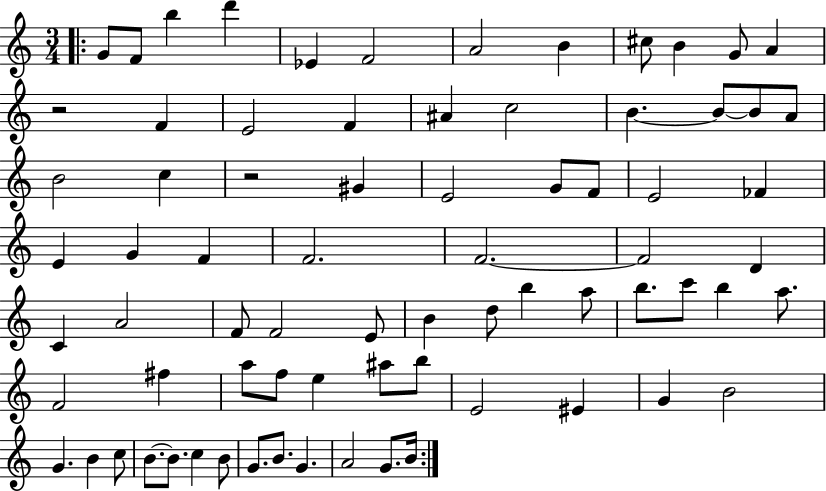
G4/e F4/e B5/q D6/q Eb4/q F4/h A4/h B4/q C#5/e B4/q G4/e A4/q R/h F4/q E4/h F4/q A#4/q C5/h B4/q. B4/e B4/e A4/e B4/h C5/q R/h G#4/q E4/h G4/e F4/e E4/h Fb4/q E4/q G4/q F4/q F4/h. F4/h. F4/h D4/q C4/q A4/h F4/e F4/h E4/e B4/q D5/e B5/q A5/e B5/e. C6/e B5/q A5/e. F4/h F#5/q A5/e F5/e E5/q A#5/e B5/e E4/h E#4/q G4/q B4/h G4/q. B4/q C5/e B4/e. B4/e. C5/q B4/e G4/e. B4/e. G4/q. A4/h G4/e. B4/s